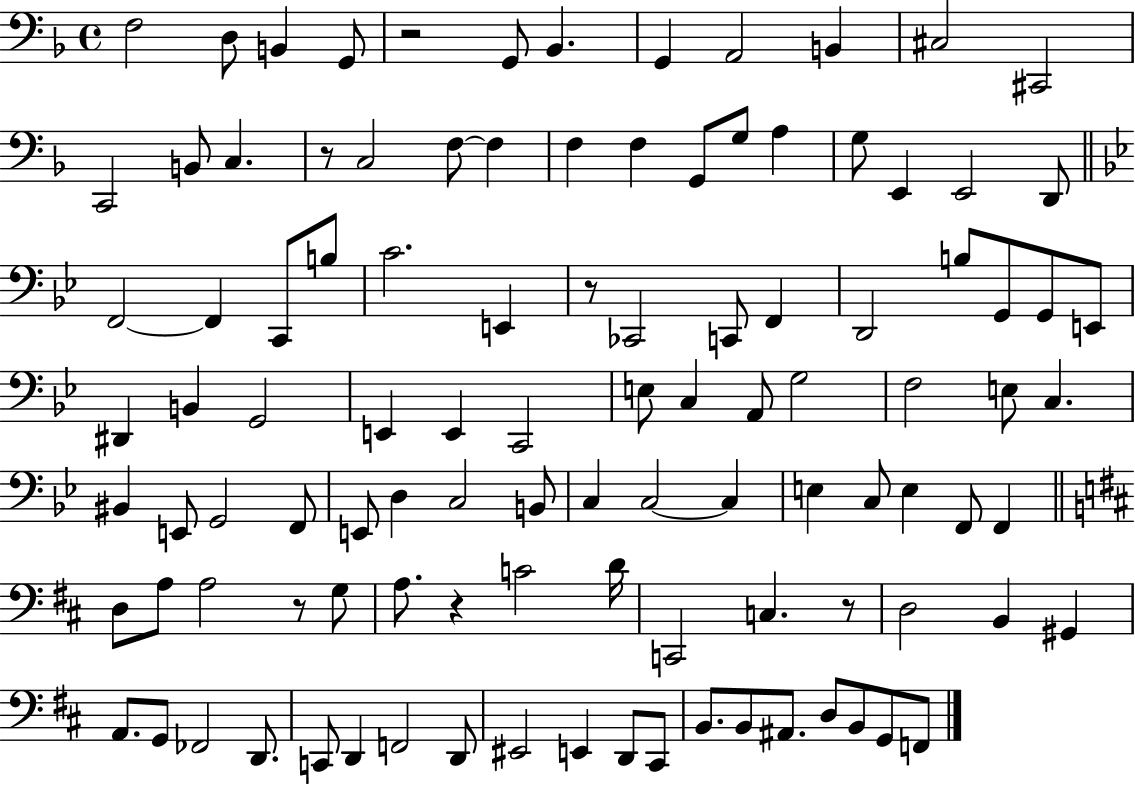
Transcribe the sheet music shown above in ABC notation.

X:1
T:
M:C
L:1/8
K:F clef=bass
F,4 D, =B,,2 G,, | z4 G,, B,,3 | G,,2 A,,4 =B,,2 | ^C,4 ^C,,4 |
C,,4 =B,, C,3 | z C,4 F,- F,2 | F,2 F,2 G,, G, A,2 | G, E,,2 E,,4 D,, ||
K:Bb clef=bass
F,,4- F,,2 C,, =B, | C6 =E,,2 | z _C,,4 =C,, F,,2 | D,,4 =B, G,, G,, =E,, |
^D,,2 =B,,2 G,,4 | =E,,2 =E,,2 C,,4 | =E, C,2 A,, G,4 | F,4 =E, C,3 |
^B,,2 =E,, G,,4 F,, | =E,, D,2 C,4 =B,, | C,2 C,4- C,2 | =E,2 C, =E,2 F,, F,,2 ||
K:Bm clef=bass
D, A, A,4 z G, | A,3/2 z2 =C4 D/2 | =C,,4 =C,3 z | D,4 B,,2 ^G,,2 |
A,,3/2 G,, _F,,4 D,,3/2 | =C,, D,,2 =F,,4 D,, | ^E,,4 =E,,2 D,, C,, | B,,3/2 B,, ^A,,3/2 D, B,, G,, =F,, |]